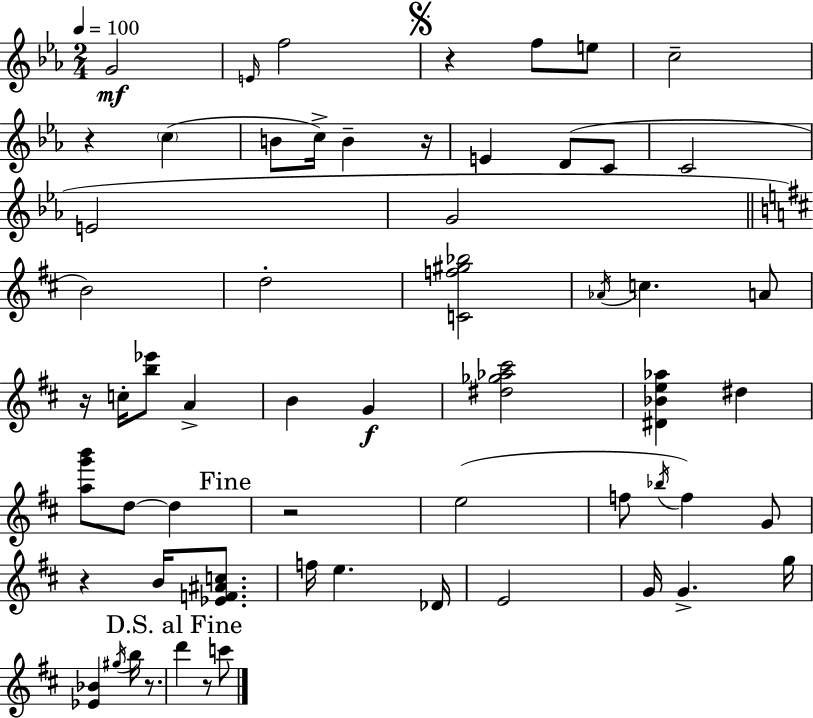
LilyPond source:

{
  \clef treble
  \numericTimeSignature
  \time 2/4
  \key ees \major
  \tempo 4 = 100
  g'2\mf | \grace { e'16 } f''2 | \mark \markup { \musicglyph "scripts.segno" } r4 f''8 e''8 | c''2-- | \break r4 \parenthesize c''4( | b'8 c''16->) b'4-- r16 | e'4 d'8( c'8 | c'2 | \break e'2 | g'2 | \bar "||" \break \key d \major b'2) | d''2-. | <c' f'' gis'' bes''>2 | \acciaccatura { aes'16 } c''4. a'8 | \break r16 c''16-. <b'' ees'''>8 a'4-> | b'4 g'4\f | <dis'' ges'' aes'' cis'''>2 | <dis' bes' e'' aes''>4 dis''4 | \break <a'' g''' b'''>8 d''8~ d''4 | \once \override Score.RehearsalMark.break-visibility = #begin-of-line-invisible \once \override Score.RehearsalMark.self-alignment-X = #RIGHT \mark "Fine" r2 | e''2( | f''8 \acciaccatura { bes''16 } f''4) g'8 | \break r4 b'16 <ees' f' ais' c''>8. | f''16 e''4. des'16 | e'2 | g'16 g'4.-> g''16 | \break <ees' bes'>4 \acciaccatura { gis''16 } b''16 r8. | d'''4 r8 c'''8 | \once \override Score.RehearsalMark.break-visibility = #begin-of-line-invisible \once \override Score.RehearsalMark.self-alignment-X = #RIGHT \mark "D.S. al Fine" \bar "|."
}